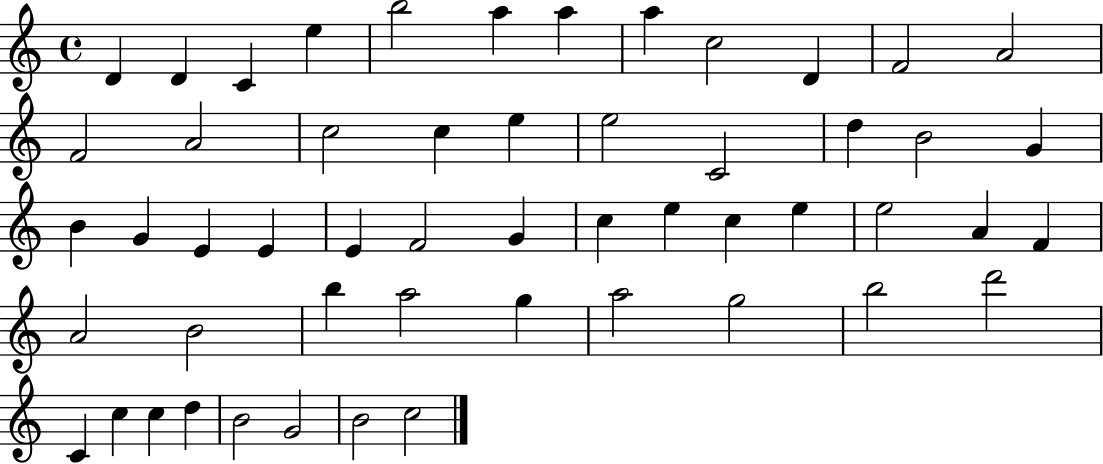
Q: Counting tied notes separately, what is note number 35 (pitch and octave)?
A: A4